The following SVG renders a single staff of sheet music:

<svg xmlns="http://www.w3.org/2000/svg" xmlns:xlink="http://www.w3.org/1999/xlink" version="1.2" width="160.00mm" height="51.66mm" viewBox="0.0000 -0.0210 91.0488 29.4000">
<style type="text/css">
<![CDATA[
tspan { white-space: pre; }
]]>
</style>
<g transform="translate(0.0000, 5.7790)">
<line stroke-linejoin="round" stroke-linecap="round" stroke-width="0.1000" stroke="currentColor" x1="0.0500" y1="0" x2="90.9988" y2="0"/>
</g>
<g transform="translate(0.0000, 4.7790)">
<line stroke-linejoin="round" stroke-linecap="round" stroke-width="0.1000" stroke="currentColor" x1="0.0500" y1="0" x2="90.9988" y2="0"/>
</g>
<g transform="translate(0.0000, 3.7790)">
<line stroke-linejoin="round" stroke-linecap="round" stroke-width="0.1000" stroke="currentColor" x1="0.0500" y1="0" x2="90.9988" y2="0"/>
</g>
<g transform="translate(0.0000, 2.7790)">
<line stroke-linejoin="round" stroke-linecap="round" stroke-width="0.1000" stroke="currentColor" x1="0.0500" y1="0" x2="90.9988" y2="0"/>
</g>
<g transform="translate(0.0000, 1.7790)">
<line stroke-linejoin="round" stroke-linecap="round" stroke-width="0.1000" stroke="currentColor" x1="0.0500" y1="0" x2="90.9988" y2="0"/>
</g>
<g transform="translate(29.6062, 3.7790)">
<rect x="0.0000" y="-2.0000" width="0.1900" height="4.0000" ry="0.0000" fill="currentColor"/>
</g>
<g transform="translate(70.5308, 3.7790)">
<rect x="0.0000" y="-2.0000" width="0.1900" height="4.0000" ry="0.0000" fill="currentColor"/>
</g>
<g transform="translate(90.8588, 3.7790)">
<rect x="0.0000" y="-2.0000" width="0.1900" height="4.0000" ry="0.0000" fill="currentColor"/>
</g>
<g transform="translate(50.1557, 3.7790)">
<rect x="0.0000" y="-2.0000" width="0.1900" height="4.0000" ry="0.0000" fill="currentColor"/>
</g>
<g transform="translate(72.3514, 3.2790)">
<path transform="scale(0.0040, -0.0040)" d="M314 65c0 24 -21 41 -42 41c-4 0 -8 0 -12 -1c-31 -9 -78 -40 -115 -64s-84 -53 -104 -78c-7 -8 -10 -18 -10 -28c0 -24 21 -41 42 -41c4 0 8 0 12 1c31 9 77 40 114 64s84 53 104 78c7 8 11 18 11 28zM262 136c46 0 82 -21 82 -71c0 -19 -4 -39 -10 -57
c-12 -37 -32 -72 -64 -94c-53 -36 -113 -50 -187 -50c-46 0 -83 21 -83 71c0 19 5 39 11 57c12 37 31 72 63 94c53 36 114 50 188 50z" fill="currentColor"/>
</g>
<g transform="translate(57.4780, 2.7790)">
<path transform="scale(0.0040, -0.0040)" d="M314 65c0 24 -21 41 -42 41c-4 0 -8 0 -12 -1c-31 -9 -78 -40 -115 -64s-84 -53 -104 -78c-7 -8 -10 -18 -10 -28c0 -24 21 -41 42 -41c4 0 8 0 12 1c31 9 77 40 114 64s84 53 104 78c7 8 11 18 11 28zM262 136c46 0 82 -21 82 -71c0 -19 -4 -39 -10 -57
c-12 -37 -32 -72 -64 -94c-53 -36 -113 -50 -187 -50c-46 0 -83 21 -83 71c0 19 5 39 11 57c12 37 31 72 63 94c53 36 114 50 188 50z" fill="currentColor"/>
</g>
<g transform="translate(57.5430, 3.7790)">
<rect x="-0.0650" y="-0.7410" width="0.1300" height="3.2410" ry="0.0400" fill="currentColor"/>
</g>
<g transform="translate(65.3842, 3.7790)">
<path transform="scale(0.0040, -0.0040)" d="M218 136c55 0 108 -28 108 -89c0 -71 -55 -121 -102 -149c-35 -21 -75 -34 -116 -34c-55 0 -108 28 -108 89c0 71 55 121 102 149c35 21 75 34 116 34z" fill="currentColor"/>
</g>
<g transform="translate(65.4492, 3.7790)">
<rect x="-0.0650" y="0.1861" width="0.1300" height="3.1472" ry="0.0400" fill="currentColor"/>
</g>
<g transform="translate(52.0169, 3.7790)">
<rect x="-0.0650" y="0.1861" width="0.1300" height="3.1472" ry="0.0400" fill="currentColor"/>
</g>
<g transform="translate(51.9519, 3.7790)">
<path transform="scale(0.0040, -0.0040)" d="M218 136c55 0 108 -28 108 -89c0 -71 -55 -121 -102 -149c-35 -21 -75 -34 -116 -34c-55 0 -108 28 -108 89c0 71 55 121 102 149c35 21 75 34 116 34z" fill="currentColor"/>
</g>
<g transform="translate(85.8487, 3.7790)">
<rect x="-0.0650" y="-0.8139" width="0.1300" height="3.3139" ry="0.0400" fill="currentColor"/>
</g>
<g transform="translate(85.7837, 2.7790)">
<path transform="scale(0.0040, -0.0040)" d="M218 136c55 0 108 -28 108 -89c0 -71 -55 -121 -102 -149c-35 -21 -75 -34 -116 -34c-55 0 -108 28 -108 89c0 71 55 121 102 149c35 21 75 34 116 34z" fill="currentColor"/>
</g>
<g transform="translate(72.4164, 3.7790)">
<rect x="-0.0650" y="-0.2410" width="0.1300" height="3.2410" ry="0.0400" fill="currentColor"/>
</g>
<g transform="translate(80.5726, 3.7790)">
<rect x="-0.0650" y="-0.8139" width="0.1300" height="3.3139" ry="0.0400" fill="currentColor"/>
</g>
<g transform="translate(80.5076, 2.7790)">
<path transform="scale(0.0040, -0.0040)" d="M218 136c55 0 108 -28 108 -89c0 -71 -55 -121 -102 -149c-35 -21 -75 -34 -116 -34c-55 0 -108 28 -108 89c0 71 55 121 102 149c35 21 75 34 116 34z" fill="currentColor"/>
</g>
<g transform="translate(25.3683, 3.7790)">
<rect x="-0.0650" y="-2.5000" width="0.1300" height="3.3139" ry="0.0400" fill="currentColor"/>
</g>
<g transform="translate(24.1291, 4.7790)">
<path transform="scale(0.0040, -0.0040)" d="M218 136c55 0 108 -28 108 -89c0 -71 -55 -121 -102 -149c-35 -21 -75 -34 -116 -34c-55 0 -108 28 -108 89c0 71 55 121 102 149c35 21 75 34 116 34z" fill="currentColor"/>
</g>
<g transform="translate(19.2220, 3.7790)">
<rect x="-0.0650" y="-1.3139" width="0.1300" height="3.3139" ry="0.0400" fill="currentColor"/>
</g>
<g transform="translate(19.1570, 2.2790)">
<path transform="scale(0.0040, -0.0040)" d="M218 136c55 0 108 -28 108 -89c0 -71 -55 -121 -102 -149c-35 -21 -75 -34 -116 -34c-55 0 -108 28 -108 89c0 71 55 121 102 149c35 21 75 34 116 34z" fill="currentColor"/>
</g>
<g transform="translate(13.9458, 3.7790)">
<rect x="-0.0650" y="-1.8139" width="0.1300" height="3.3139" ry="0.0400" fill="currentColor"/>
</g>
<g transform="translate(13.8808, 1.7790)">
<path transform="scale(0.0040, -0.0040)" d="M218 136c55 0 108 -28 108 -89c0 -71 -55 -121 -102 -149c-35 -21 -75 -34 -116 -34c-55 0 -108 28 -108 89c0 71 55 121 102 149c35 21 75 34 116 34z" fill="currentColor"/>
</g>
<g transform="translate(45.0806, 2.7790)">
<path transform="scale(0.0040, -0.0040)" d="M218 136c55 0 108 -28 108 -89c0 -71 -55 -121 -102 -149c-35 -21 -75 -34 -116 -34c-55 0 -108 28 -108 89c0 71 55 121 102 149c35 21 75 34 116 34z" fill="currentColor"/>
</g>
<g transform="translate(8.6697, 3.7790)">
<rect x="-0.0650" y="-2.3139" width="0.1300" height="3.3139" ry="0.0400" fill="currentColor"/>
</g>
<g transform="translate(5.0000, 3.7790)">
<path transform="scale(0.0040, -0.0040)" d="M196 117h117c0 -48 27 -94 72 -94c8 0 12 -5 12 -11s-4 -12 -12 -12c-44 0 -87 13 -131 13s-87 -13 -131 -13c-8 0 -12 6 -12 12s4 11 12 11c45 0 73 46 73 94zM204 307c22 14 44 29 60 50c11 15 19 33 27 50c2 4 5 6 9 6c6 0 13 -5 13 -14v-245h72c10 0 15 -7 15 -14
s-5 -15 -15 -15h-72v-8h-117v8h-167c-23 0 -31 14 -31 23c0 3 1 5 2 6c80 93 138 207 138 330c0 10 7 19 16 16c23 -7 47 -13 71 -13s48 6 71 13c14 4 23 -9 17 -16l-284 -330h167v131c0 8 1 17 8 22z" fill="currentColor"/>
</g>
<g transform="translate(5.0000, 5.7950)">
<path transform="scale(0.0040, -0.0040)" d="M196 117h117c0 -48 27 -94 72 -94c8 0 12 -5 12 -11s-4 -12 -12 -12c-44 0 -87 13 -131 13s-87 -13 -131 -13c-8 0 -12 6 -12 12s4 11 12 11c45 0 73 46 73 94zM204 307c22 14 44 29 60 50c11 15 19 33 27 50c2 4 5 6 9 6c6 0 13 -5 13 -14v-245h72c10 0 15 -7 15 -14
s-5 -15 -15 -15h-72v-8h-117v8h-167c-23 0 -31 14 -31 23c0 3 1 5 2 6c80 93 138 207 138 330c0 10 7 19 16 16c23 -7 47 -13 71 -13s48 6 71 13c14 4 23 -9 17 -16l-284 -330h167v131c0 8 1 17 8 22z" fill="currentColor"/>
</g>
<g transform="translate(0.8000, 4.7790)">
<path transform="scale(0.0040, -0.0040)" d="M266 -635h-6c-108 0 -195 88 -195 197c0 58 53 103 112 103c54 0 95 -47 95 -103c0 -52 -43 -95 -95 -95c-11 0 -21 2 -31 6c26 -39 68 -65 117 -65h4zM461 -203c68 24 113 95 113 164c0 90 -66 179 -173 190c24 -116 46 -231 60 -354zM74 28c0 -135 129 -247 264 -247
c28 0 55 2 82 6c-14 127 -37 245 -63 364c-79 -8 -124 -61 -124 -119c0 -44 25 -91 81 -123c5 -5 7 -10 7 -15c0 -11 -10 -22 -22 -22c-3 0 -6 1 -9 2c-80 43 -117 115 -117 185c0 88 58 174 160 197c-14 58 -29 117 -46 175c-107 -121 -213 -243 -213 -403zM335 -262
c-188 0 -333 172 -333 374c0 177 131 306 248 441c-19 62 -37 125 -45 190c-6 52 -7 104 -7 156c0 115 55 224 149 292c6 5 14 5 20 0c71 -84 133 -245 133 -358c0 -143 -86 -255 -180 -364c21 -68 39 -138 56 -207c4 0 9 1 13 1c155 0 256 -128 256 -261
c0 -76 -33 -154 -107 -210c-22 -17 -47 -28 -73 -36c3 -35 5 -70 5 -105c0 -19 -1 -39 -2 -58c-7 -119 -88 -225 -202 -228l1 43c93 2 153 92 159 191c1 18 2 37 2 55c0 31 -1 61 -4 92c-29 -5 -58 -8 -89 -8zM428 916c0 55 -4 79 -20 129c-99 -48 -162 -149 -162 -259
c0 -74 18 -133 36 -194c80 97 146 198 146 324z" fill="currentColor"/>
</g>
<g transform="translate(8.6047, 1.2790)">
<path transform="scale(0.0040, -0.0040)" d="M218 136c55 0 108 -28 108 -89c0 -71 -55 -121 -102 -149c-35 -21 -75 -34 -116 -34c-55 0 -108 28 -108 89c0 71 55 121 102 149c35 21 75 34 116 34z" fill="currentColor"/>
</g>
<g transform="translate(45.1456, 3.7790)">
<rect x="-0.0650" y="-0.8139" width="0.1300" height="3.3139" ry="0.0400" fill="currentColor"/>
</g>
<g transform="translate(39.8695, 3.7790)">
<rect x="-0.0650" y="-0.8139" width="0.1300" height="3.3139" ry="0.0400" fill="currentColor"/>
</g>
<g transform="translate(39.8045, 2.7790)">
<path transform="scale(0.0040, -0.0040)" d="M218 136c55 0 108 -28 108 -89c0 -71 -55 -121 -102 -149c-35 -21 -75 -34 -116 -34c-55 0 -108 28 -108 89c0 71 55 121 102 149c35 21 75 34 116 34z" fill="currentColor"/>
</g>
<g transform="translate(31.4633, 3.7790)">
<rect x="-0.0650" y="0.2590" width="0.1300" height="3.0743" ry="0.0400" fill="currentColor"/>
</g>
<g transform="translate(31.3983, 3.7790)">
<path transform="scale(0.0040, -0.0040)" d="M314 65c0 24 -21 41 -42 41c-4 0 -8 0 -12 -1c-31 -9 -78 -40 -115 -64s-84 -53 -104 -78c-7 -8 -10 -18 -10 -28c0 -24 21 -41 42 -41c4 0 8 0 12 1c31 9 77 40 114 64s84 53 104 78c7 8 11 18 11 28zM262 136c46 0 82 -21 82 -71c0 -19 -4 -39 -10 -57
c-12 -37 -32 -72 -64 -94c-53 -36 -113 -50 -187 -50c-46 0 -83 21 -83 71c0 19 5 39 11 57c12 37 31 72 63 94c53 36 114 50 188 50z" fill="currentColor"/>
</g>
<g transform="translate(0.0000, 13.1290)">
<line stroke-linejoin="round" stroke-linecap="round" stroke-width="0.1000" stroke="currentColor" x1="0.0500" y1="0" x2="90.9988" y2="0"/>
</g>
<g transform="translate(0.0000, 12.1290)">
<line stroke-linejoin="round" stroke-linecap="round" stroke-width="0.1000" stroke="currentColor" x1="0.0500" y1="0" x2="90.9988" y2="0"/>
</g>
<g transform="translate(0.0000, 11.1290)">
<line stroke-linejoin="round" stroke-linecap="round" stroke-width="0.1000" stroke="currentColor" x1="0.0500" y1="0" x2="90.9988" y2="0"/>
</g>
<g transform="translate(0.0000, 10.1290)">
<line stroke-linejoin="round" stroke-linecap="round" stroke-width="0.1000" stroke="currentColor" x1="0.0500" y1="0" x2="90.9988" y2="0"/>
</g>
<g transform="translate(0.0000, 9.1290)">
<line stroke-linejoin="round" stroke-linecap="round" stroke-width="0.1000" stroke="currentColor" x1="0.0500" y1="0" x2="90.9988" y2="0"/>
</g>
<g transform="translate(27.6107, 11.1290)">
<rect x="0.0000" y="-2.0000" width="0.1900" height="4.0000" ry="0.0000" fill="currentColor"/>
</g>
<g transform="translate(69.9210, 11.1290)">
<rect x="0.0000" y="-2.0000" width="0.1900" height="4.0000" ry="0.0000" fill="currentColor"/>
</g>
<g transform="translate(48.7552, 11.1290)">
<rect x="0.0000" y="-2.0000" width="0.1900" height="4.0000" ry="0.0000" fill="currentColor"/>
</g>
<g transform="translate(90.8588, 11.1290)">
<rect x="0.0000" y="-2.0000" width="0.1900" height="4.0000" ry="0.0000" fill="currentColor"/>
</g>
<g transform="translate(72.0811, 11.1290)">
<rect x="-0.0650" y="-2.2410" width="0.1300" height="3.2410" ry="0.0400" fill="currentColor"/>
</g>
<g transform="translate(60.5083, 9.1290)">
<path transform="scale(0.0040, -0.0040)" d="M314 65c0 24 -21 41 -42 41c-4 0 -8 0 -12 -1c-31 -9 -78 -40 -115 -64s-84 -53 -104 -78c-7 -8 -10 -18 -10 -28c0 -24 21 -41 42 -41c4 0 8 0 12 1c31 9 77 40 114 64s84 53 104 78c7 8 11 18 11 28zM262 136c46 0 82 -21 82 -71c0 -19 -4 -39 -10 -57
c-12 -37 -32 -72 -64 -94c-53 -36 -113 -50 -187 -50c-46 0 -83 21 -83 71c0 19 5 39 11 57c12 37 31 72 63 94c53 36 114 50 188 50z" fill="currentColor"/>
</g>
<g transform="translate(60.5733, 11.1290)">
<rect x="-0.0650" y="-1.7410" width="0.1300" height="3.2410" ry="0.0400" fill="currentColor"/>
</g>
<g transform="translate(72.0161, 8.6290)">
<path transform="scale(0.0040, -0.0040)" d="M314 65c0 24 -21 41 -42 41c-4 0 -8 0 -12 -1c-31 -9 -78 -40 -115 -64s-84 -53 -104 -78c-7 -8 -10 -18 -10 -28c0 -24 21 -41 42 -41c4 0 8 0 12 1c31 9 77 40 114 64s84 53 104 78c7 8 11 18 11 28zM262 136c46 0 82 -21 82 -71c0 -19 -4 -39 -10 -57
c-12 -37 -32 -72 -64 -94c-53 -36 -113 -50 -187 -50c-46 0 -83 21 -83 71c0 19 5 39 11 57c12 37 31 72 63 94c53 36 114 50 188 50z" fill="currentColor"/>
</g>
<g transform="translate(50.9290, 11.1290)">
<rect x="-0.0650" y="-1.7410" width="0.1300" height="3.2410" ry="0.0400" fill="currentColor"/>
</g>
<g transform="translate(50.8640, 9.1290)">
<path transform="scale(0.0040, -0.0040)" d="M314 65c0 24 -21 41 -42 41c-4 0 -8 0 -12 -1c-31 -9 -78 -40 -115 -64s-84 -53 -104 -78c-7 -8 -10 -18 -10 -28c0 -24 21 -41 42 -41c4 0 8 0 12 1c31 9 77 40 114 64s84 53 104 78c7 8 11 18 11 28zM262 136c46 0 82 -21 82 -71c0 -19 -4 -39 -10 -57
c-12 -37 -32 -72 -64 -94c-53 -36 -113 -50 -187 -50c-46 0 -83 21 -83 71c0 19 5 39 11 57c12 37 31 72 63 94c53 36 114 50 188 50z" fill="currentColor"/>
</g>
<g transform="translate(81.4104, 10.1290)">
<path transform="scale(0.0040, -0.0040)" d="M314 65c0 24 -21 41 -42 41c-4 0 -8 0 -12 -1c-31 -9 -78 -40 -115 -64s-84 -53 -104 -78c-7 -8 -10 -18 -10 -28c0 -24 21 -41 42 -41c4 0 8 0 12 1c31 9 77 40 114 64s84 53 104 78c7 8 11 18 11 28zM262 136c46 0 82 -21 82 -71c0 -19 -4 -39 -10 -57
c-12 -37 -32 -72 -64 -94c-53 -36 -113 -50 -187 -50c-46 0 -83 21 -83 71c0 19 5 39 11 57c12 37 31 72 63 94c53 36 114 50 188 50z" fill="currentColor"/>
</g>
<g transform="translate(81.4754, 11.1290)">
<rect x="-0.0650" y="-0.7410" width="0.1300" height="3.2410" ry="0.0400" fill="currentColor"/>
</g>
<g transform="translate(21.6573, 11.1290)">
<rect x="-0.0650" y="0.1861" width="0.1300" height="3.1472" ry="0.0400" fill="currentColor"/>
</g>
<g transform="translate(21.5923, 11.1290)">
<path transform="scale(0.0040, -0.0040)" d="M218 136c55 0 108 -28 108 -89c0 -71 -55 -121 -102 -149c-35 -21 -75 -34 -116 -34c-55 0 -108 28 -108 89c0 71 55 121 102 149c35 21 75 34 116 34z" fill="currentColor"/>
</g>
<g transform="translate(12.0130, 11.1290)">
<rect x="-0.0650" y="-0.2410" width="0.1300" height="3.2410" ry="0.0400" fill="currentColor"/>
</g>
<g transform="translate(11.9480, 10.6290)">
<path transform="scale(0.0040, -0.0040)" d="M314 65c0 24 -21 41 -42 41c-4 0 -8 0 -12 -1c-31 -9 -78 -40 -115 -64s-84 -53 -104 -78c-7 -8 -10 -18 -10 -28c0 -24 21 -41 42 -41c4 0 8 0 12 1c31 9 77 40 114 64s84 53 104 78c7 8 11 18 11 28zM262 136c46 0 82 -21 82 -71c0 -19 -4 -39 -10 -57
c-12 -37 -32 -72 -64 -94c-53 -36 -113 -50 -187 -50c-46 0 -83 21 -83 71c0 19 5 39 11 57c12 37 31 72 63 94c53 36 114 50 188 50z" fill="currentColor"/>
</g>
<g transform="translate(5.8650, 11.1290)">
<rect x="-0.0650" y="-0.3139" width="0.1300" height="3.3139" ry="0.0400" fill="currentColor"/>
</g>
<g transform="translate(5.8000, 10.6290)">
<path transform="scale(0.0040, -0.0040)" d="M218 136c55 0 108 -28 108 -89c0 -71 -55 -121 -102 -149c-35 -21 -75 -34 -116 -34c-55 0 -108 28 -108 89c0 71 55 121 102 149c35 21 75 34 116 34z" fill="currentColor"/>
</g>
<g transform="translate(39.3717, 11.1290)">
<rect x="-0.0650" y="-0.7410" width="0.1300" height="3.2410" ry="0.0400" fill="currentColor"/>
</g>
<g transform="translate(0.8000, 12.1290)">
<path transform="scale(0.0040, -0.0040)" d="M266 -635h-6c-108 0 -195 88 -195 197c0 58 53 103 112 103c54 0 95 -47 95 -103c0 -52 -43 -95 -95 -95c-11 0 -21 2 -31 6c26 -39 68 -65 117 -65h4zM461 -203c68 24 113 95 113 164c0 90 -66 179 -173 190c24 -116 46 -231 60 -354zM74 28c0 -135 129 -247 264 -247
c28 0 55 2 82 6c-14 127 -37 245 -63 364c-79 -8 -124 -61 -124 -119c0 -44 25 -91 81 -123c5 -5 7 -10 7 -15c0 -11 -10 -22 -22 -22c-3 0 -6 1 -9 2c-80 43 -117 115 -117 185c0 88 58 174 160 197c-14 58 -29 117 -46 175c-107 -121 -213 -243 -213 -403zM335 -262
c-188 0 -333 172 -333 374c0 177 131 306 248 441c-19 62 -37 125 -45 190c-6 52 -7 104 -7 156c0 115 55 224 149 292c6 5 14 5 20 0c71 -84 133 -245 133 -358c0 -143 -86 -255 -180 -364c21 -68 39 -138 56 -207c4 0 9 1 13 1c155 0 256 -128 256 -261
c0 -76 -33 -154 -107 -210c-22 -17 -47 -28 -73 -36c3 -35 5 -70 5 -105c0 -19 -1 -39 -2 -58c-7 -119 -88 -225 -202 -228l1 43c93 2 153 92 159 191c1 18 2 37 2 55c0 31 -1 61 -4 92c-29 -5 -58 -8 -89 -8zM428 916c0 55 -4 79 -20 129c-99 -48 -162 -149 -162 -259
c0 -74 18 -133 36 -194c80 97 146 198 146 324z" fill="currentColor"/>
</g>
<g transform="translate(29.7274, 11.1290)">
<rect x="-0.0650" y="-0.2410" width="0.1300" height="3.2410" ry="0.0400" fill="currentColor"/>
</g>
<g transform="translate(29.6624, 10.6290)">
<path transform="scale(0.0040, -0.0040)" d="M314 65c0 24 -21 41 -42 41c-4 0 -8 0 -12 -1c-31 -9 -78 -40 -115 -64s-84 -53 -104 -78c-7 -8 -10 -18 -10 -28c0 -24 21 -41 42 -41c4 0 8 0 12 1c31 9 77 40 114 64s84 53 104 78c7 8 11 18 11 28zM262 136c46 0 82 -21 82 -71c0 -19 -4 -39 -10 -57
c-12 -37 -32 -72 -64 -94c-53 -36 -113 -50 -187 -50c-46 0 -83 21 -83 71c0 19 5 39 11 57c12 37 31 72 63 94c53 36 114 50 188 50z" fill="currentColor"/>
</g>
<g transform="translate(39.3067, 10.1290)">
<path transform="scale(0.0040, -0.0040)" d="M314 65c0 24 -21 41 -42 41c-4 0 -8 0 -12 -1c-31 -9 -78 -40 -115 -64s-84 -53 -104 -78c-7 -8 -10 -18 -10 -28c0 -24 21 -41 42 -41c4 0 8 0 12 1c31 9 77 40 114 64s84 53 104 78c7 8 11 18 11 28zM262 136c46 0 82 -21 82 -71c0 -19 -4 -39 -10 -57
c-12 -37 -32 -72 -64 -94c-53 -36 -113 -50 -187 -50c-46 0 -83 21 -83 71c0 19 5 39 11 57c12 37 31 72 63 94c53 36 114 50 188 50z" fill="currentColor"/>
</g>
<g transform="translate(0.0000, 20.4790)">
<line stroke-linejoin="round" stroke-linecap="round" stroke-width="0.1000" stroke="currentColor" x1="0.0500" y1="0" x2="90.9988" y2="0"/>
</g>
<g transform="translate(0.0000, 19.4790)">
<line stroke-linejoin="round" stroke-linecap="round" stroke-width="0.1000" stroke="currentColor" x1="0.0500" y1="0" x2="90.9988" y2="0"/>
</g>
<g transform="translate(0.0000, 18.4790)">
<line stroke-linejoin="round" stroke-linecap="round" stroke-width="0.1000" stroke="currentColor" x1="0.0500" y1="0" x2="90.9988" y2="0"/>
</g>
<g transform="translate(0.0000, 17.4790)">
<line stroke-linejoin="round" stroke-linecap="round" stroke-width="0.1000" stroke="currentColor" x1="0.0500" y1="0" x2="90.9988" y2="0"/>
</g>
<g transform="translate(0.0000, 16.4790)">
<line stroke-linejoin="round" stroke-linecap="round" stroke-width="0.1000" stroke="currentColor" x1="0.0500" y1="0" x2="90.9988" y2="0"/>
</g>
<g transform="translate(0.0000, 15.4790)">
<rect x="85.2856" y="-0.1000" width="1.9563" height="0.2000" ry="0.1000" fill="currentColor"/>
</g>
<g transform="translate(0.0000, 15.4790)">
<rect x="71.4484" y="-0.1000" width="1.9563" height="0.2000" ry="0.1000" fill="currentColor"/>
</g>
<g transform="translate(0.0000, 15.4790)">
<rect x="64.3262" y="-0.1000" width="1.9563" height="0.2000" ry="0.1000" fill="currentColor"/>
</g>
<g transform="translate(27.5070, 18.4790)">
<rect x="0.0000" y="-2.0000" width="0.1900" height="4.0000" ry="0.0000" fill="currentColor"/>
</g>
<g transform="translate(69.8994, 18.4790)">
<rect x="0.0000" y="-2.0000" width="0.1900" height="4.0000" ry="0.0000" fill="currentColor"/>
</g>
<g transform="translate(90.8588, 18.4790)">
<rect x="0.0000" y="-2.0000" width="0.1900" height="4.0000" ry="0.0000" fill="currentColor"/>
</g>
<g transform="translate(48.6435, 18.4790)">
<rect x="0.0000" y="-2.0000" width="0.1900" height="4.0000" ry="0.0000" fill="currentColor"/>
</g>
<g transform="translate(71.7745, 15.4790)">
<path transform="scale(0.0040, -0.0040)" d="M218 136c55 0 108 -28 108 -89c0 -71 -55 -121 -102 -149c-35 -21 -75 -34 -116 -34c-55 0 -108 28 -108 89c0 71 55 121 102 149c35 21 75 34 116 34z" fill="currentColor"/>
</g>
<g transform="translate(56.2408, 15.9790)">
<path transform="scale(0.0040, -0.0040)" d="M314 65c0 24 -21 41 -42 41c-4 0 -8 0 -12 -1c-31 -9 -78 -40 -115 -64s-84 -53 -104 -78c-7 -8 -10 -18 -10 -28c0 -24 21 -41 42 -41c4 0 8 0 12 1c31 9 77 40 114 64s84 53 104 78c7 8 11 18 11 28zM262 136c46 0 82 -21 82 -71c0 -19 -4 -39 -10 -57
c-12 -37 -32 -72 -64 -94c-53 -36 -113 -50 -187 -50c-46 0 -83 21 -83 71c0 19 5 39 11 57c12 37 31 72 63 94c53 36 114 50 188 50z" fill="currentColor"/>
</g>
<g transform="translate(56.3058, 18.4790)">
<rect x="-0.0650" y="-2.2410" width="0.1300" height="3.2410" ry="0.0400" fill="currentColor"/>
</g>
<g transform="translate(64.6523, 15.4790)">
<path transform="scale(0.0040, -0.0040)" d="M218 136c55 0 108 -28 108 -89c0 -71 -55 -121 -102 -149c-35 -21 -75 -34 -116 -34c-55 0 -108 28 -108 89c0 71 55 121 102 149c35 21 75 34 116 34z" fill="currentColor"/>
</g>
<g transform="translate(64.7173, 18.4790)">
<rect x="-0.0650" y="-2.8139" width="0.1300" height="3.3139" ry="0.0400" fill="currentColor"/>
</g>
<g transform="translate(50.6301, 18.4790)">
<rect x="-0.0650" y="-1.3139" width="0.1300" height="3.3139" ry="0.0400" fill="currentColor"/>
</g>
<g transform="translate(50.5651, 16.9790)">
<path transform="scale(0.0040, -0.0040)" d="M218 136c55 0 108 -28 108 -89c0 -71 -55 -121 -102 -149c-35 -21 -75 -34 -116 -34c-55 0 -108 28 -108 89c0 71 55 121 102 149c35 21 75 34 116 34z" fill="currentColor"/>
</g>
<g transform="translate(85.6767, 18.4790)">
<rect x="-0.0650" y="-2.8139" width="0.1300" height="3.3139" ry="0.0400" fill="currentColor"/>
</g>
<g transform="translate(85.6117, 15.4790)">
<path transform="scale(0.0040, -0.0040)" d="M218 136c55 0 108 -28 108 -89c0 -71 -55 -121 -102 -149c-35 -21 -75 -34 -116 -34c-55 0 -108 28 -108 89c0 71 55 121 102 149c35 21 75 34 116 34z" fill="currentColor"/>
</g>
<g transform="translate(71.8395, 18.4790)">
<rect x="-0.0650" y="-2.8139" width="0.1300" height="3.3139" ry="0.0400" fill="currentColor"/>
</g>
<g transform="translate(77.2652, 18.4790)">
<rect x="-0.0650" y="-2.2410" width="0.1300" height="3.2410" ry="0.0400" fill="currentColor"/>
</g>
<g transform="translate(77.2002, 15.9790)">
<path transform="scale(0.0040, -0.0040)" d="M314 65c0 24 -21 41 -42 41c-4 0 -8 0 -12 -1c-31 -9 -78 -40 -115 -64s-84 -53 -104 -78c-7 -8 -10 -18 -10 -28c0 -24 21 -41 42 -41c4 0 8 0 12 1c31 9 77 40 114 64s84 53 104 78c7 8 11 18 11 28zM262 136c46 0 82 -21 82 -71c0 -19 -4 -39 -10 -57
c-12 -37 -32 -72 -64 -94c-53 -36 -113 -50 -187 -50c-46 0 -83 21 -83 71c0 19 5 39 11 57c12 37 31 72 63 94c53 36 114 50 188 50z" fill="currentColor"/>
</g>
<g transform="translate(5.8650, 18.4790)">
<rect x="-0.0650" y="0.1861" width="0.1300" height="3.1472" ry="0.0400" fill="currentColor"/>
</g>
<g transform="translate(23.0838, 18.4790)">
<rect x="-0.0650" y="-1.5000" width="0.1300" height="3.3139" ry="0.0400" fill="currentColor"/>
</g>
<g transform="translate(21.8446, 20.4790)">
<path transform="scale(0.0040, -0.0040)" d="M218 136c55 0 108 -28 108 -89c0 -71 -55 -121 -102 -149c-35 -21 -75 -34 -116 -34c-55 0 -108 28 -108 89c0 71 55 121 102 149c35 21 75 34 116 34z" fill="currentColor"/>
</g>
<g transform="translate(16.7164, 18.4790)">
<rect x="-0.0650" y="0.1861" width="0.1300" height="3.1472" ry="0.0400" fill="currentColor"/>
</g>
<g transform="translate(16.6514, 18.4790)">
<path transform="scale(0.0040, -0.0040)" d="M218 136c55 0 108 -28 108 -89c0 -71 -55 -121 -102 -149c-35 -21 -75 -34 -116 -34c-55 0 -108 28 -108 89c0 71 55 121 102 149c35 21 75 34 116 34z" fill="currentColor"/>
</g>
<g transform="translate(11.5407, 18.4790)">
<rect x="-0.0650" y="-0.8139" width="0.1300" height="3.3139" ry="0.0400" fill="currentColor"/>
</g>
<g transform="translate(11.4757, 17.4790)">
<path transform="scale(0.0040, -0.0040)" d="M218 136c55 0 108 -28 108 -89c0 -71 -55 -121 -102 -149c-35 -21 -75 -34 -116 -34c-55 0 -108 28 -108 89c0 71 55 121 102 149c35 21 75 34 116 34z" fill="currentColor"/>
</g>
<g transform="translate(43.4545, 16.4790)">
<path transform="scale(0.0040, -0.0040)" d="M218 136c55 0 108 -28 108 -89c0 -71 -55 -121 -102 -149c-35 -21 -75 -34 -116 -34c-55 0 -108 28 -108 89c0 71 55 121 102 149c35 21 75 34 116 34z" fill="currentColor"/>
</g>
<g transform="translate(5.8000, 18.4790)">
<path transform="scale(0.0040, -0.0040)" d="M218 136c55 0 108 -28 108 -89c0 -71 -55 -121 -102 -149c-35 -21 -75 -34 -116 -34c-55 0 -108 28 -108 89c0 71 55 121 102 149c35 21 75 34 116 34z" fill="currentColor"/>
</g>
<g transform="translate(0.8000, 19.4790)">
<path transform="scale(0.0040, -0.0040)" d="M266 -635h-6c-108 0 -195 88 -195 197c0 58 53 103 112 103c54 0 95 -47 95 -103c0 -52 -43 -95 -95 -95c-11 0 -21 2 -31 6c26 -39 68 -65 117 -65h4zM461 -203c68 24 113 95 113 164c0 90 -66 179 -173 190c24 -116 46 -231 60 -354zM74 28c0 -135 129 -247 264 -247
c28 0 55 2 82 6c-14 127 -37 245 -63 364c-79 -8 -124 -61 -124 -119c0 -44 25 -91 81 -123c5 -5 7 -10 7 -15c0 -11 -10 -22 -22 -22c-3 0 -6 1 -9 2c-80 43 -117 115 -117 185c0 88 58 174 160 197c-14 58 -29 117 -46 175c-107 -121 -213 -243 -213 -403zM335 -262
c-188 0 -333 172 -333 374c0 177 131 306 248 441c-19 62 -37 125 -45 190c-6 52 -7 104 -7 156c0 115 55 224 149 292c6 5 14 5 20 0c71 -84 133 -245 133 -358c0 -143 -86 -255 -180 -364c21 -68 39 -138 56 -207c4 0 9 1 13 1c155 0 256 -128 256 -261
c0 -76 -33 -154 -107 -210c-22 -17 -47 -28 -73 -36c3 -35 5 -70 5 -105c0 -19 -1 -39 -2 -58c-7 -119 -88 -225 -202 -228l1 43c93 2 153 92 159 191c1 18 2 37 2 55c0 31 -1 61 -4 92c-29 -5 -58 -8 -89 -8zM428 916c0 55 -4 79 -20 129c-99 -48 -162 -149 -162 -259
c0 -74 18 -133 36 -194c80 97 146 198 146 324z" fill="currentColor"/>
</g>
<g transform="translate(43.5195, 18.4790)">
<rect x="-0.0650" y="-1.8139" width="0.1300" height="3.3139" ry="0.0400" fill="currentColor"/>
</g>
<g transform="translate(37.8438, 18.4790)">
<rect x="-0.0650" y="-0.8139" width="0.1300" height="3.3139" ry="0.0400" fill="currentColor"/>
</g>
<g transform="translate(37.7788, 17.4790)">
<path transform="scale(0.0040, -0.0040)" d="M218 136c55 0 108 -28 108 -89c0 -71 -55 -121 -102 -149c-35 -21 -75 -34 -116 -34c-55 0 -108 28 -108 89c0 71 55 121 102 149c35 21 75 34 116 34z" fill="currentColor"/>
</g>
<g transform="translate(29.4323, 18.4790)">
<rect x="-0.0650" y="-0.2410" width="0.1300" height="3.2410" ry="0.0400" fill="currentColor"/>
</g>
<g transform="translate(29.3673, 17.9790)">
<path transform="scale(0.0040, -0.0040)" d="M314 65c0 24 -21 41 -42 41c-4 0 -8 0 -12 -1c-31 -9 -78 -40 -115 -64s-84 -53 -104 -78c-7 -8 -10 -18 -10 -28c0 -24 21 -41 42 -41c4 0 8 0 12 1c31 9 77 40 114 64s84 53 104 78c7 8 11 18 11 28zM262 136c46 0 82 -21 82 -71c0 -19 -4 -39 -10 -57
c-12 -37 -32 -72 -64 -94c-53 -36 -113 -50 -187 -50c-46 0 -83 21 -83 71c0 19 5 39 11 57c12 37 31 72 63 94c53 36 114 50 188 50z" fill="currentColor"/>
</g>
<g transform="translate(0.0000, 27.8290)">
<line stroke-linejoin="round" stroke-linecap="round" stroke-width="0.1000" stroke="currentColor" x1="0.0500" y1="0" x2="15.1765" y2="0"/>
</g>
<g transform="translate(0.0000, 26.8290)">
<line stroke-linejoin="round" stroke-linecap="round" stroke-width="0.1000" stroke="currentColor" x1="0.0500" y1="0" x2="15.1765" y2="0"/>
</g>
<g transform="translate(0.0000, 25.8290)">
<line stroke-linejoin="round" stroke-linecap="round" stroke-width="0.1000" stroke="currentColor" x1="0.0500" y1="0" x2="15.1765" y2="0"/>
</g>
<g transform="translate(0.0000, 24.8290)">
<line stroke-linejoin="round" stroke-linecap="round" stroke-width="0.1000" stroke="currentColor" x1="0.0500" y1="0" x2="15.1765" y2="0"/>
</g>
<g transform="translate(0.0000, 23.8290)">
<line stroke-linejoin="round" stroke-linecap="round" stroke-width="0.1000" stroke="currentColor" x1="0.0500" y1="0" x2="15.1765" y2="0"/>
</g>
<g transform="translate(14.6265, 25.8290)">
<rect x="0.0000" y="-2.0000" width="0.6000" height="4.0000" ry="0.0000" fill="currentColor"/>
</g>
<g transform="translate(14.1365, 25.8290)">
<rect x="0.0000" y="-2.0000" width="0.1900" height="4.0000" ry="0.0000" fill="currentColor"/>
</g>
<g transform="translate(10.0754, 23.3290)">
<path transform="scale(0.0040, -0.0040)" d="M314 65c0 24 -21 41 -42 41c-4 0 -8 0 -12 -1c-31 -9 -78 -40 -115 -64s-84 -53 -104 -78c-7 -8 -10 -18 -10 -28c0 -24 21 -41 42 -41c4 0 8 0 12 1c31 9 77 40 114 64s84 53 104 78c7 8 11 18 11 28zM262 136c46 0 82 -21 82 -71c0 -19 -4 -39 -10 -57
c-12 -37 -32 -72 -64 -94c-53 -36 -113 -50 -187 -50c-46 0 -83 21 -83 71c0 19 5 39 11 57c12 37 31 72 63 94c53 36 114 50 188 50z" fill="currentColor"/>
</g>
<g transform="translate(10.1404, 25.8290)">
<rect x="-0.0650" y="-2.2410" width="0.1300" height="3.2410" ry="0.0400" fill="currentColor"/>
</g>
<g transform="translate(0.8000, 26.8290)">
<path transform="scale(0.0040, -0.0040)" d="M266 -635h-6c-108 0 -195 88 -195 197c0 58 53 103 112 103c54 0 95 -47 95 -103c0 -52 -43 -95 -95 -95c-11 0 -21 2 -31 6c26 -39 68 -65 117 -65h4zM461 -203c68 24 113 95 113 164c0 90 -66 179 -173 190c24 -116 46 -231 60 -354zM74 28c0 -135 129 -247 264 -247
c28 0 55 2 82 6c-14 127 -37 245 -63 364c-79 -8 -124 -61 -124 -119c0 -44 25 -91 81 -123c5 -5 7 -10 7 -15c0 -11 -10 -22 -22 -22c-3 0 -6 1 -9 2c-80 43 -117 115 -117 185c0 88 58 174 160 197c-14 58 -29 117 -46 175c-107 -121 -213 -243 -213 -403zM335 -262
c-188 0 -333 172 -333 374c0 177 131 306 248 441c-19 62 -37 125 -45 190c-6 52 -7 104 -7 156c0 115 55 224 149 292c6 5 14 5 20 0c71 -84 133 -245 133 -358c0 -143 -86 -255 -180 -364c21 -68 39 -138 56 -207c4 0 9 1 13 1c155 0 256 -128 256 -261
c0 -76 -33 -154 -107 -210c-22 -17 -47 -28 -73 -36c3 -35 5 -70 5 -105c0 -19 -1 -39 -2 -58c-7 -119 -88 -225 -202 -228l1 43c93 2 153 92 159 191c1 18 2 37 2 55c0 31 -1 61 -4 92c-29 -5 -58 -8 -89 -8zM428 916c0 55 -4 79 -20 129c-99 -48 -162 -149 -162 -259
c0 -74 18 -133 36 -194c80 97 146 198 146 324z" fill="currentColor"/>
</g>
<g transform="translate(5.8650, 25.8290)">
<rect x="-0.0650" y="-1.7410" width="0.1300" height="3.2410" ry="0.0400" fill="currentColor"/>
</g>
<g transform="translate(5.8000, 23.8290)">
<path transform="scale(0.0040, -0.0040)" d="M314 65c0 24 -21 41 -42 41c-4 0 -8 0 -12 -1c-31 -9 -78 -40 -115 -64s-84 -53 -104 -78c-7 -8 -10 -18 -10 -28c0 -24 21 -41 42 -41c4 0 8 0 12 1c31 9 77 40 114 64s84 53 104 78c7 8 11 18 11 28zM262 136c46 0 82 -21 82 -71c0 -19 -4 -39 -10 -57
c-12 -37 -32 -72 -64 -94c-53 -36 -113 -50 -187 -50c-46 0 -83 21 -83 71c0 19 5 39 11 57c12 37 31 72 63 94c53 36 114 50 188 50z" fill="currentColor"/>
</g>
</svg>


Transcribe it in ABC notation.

X:1
T:
M:4/4
L:1/8
K:C
g2 f2 e2 G2 | B4 d2 d2 | B2 d4 B2 | c4 d2 d2 |
c2 c4 B2 | c4 d4 | f4 f4 | g4 d4 |
B2 d2 B2 E2 | c4 d2 f2 | e2 g4 a2 | a2 g4 a2 |
f4 g4 |]